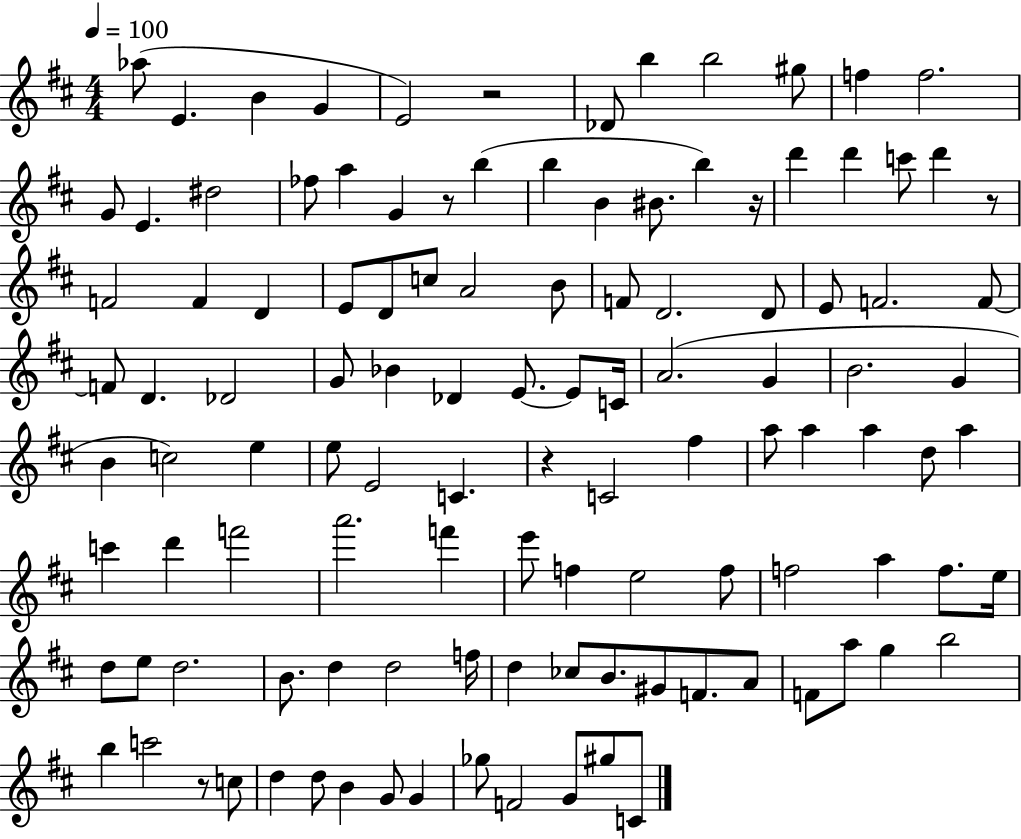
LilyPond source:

{
  \clef treble
  \numericTimeSignature
  \time 4/4
  \key d \major
  \tempo 4 = 100
  aes''8( e'4. b'4 g'4 | e'2) r2 | des'8 b''4 b''2 gis''8 | f''4 f''2. | \break g'8 e'4. dis''2 | fes''8 a''4 g'4 r8 b''4( | b''4 b'4 bis'8. b''4) r16 | d'''4 d'''4 c'''8 d'''4 r8 | \break f'2 f'4 d'4 | e'8 d'8 c''8 a'2 b'8 | f'8 d'2. d'8 | e'8 f'2. f'8~ | \break f'8 d'4. des'2 | g'8 bes'4 des'4 e'8.~ e'8 c'16 | a'2.( g'4 | b'2. g'4 | \break b'4 c''2) e''4 | e''8 e'2 c'4. | r4 c'2 fis''4 | a''8 a''4 a''4 d''8 a''4 | \break c'''4 d'''4 f'''2 | a'''2. f'''4 | e'''8 f''4 e''2 f''8 | f''2 a''4 f''8. e''16 | \break d''8 e''8 d''2. | b'8. d''4 d''2 f''16 | d''4 ces''8 b'8. gis'8 f'8. a'8 | f'8 a''8 g''4 b''2 | \break b''4 c'''2 r8 c''8 | d''4 d''8 b'4 g'8 g'4 | ges''8 f'2 g'8 gis''8 c'8 | \bar "|."
}